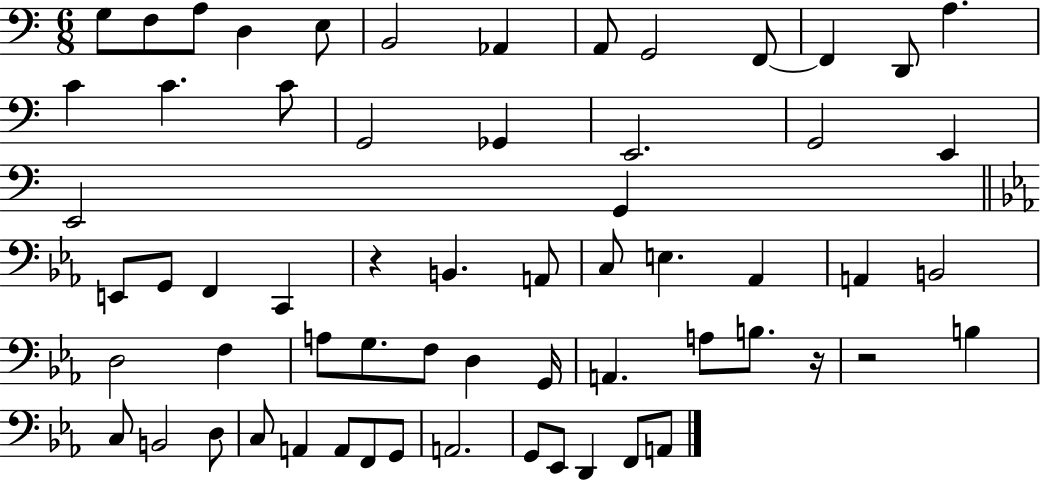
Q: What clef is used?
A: bass